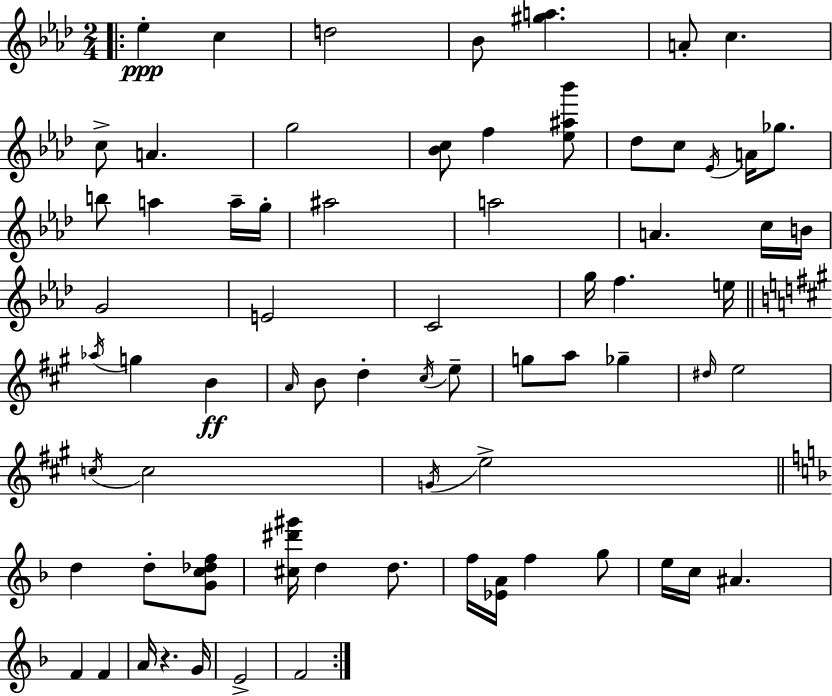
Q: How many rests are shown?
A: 1